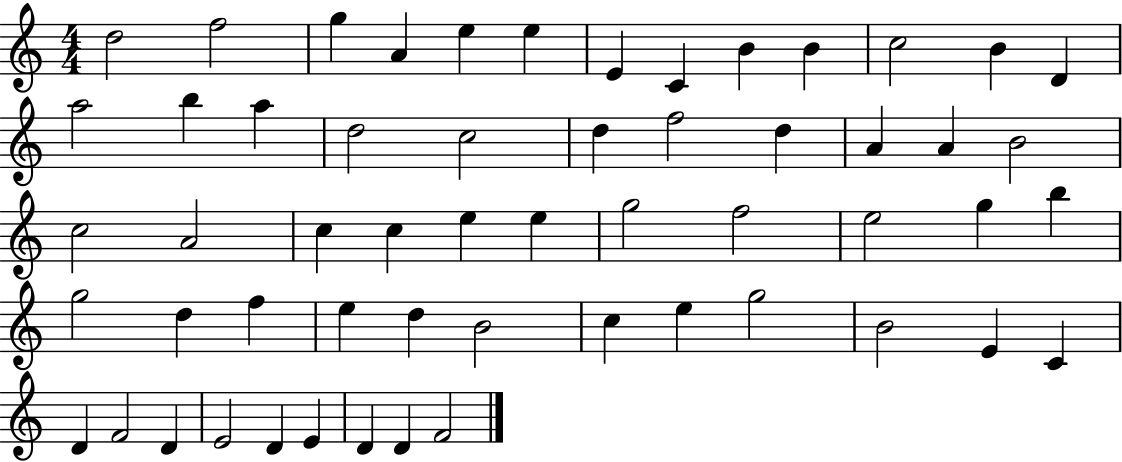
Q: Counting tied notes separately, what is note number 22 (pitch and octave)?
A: A4